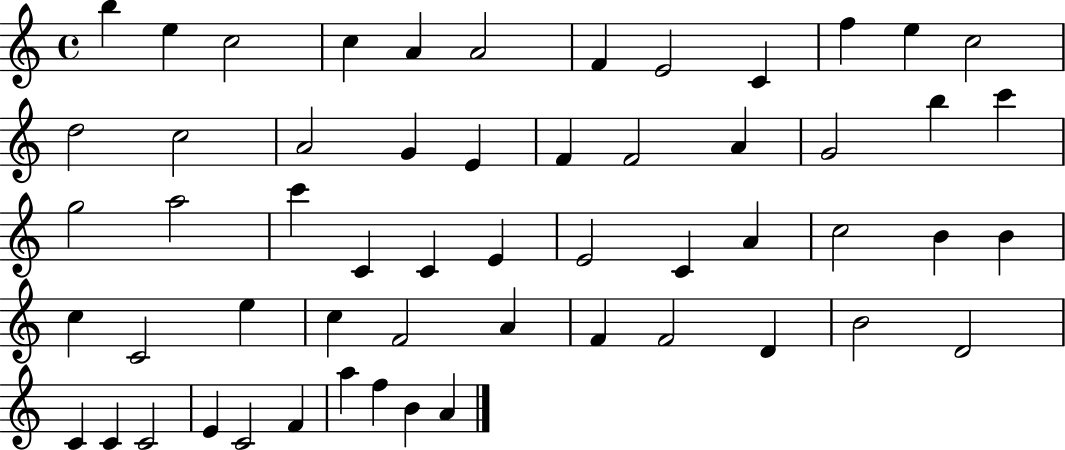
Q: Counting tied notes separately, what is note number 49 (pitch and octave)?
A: C4